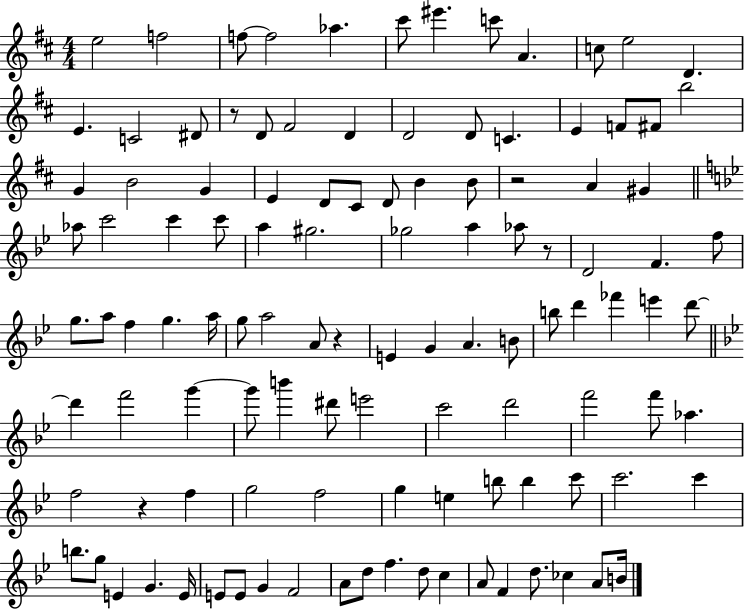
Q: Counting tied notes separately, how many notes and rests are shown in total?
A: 113